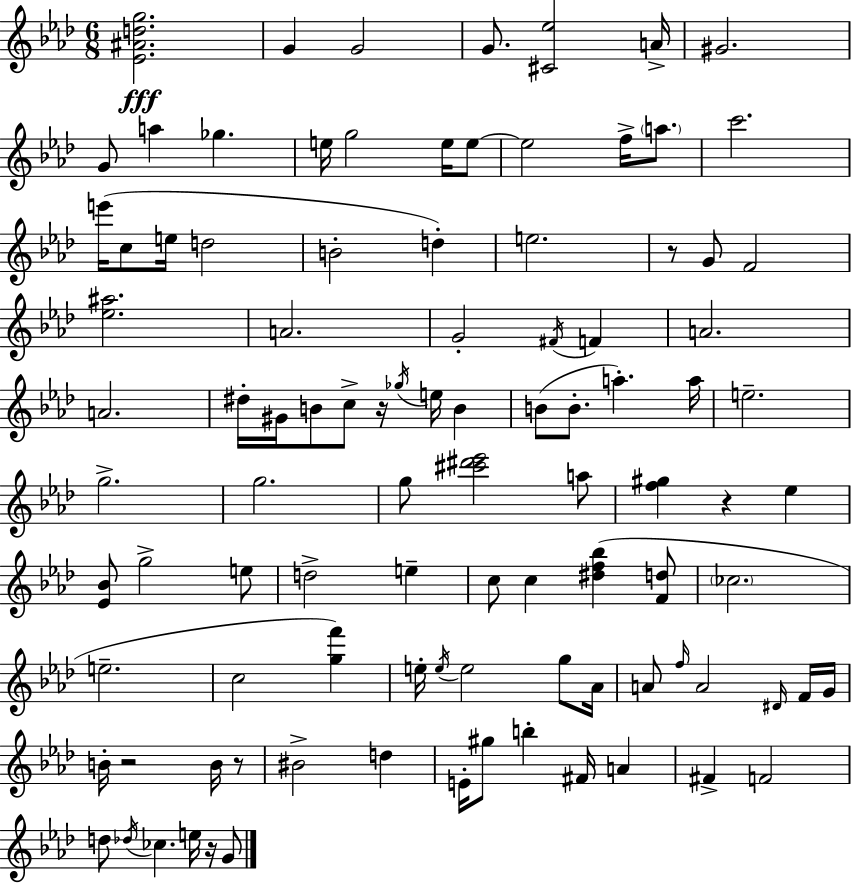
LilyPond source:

{
  \clef treble
  \numericTimeSignature
  \time 6/8
  \key aes \major
  <ees' ais' d'' g''>2.\fff | g'4 g'2 | g'8. <cis' ees''>2 a'16-> | gis'2. | \break g'8 a''4 ges''4. | e''16 g''2 e''16 e''8~ | e''2 f''16-> \parenthesize a''8. | c'''2. | \break e'''16( c''8 e''16 d''2 | b'2-. d''4-.) | e''2. | r8 g'8 f'2 | \break <ees'' ais''>2. | a'2. | g'2-. \acciaccatura { fis'16 } f'4 | a'2. | \break a'2. | dis''16-. gis'16 b'8 c''8-> r16 \acciaccatura { ges''16 } e''16 b'4 | b'8( b'8.-. a''4.-.) a''16 | e''2.-- | \break g''2.-> | g''2. | g''8 <cis''' dis''' ees'''>2 a''8 | <f'' gis''>4 r4 ees''4 | \break <ees' bes'>8 g''2-> e''8 | d''2-> e''4-- | c''8 c''4 <dis'' f'' bes''>4( <f' d''>8 | \parenthesize ces''2. | \break e''2.-- | c''2 <g'' f'''>4) | e''16-. \acciaccatura { e''16 } e''2 g''8 aes'16 | a'8 \grace { f''16 } a'2 \grace { dis'16 } f'16 g'16 | \break b'16-. r2 b'16 r8 | bis'2-> d''4 | e'16-. gis''8 b''4-. fis'16 a'4 | fis'4-> f'2 | \break d''8 \acciaccatura { des''16 } ces''4. e''16 r16 g'8 | \bar "|."
}